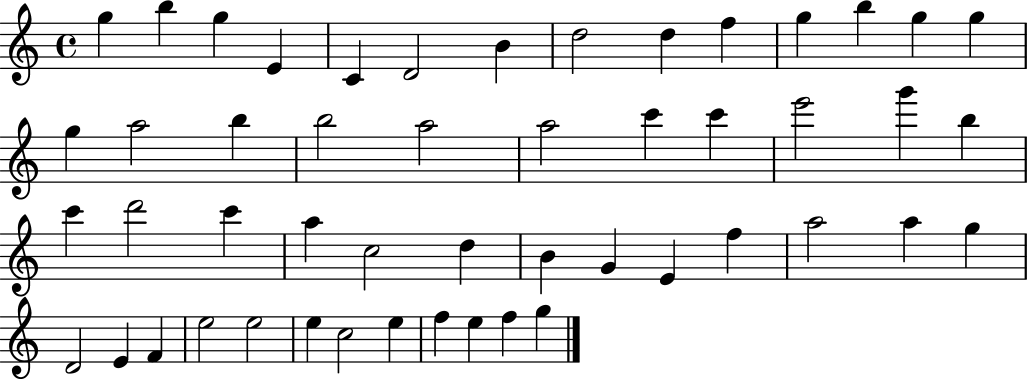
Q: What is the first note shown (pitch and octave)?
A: G5